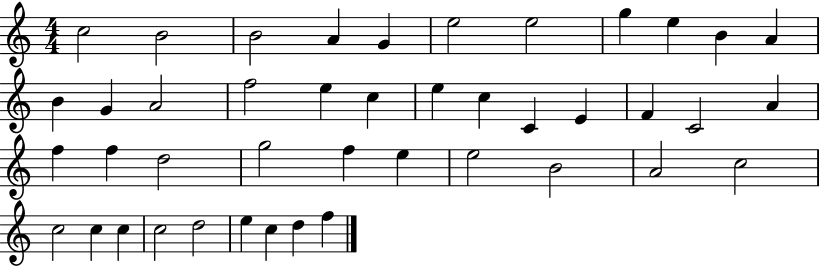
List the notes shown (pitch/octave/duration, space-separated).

C5/h B4/h B4/h A4/q G4/q E5/h E5/h G5/q E5/q B4/q A4/q B4/q G4/q A4/h F5/h E5/q C5/q E5/q C5/q C4/q E4/q F4/q C4/h A4/q F5/q F5/q D5/h G5/h F5/q E5/q E5/h B4/h A4/h C5/h C5/h C5/q C5/q C5/h D5/h E5/q C5/q D5/q F5/q